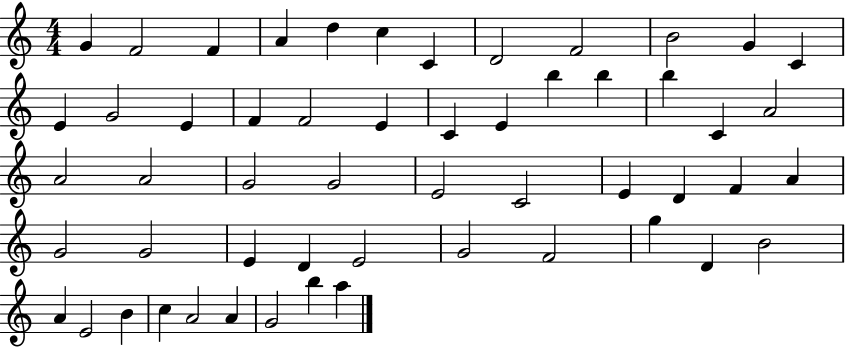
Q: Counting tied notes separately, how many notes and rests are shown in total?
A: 54